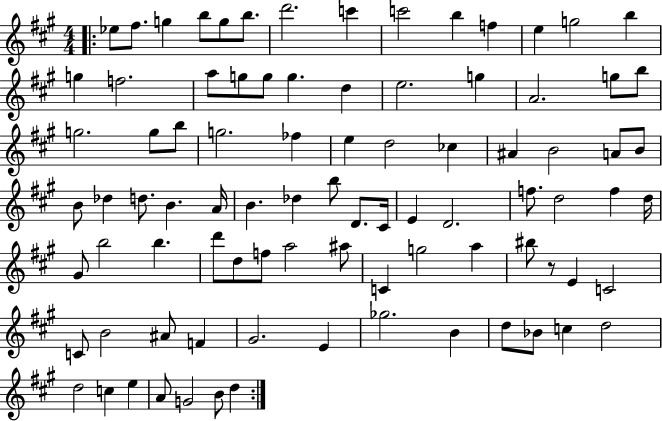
{
  \clef treble
  \numericTimeSignature
  \time 4/4
  \key a \major
  \repeat volta 2 { \bar ".|:" ees''8 fis''8. g''4 b''8 g''8 b''8. | d'''2. c'''4 | c'''2 b''4 f''4 | e''4 g''2 b''4 | \break g''4 f''2. | a''8 g''8 g''8 g''4. d''4 | e''2. g''4 | a'2. g''8 b''8 | \break g''2. g''8 b''8 | g''2. fes''4 | e''4 d''2 ces''4 | ais'4 b'2 a'8 b'8 | \break b'8 des''4 d''8. b'4. a'16 | b'4. des''4 b''8 d'8. cis'16 | e'4 d'2. | f''8. d''2 f''4 d''16 | \break gis'8 b''2 b''4. | d'''8 d''8 f''8 a''2 ais''8 | c'4 g''2 a''4 | bis''8 r8 e'4 c'2 | \break c'8 b'2 ais'8 f'4 | gis'2. e'4 | ges''2. b'4 | d''8 bes'8 c''4 d''2 | \break d''2 c''4 e''4 | a'8 g'2 b'8 d''4 | }
}